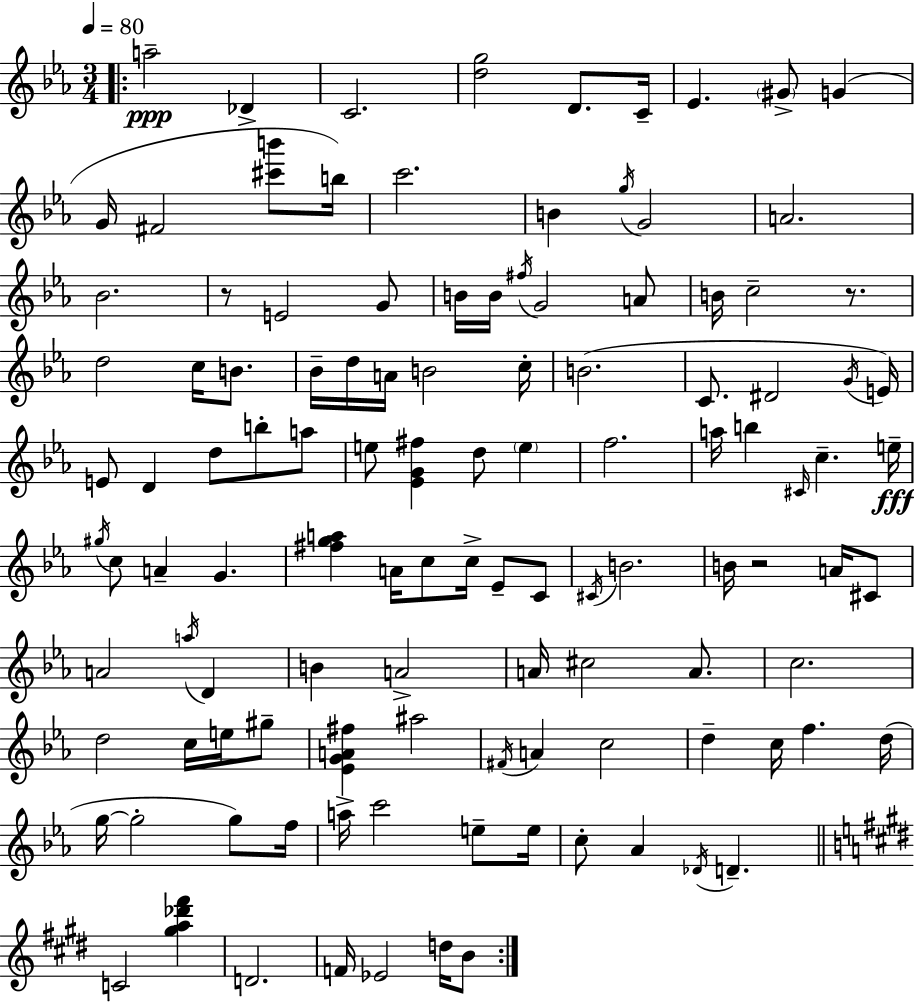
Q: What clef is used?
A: treble